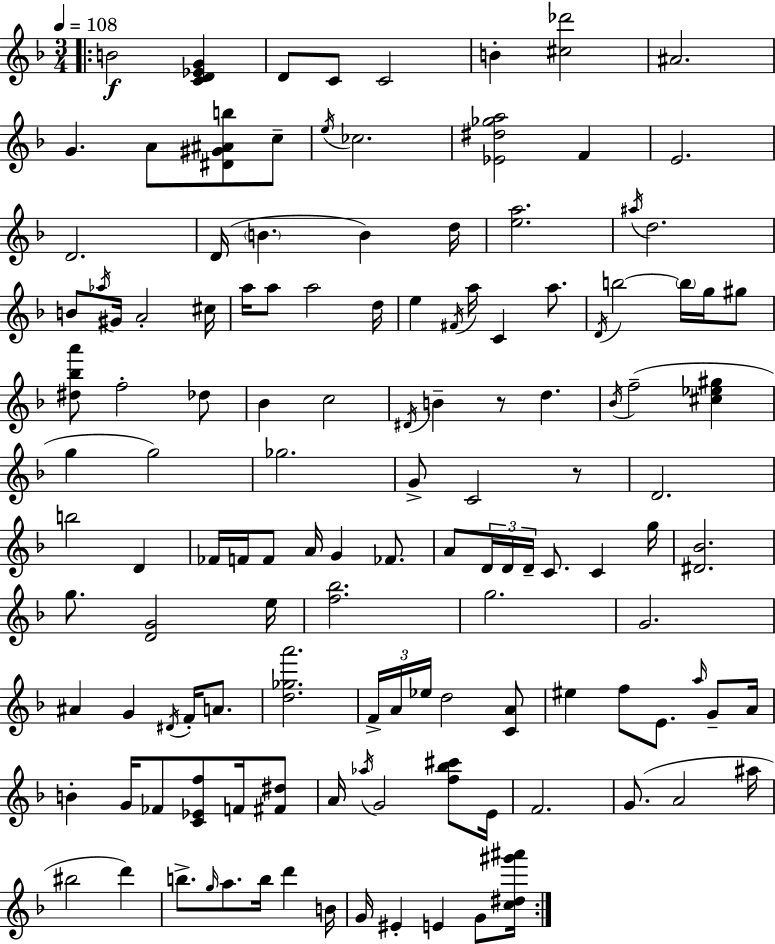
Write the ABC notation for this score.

X:1
T:
M:3/4
L:1/8
Q:1/4=108
K:Dm
|: !f!=B4 [CD_EG]2 | D C C4 | .=B2 [^c_d']4 | ^A6 |
G3 A [^D^G^A=b] !tenuto!c | {/e/2} _c6 | [_E^d_ga]4 F2 | E6 |
D6 | (D/2 =B3 =B2) d/2 | [ea]6 | {/^a/2} d6 |
=B {/_a/2} ^G/2 .=A4 ^c/2 | a/2 a a4 d/2 | e2 {/^F/2} a/2 C2 a3/2 | {/D/2} =b4- =b/2 g/2 ^g |
[^dba'] .f4 _d | B2 c4 | {/^D/2} !tenuto!=B2 z =d3 | {/B/2} (!tenuto!f4 [^c_e^g]2 |
g2 g4) | _g6 | !accent!G C4 z | D6 |
=b4 D2 | _F/2 =F/2 =F A/2 G2 _F3/2 | A (3D/2 D/2 !tenuto!D/2 C3/2 C2 g/2 | [^DB]6 |
g3/2 [DG]4 e/2 | [fb]6 | g6 | G6 |
^A2 G2 {/^D/2} .F/2 =A3/2 | [d_ga']6 | (3!accent!F/2 A/2 _e/2 d4 [CA] | ^e2 f =E3/2 {a/2} !tenuto!G A/2 |
.=B2 G/2 _F [C_E=f] =F/2 [^F^d] | A/2 {/_a/2} G4 [fb^c'] E/2 | F6 | (G3/2 A4 ^a/2 |
^b4 d'2) | !accent!=b3/2 {g/2} a3/2 =b/2 d'2 =B/2 | G/2 .^E2 =E2 G [c^d^g'^a']/2 :|